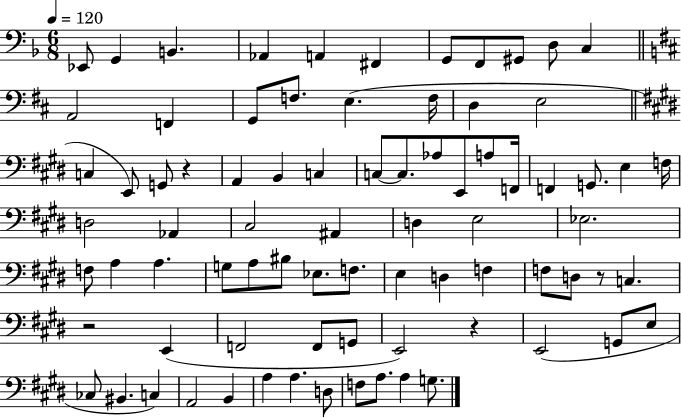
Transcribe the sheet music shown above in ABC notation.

X:1
T:
M:6/8
L:1/8
Q:1/4=120
K:F clef=bass
_E,, G,,2 =B,,3 | _A,,2 =A,,2 ^F,,2 | G,, F,, ^G,, D, C,2 ||
K:Bm clef=bass
A,,4 =F,,2 | G,, =F,3/2 (E,3 =F,/2 | D,2 E,4 ||
K:E clef=bass
=C,2 E,,) =G,, z2 | A,,2 B,,2 =C,2 | =C,- =C,3/2 _A, E,, =A, =F,,/2 | =F,,2 =G,,3/2 E,2 =F,/2 |
=D,4 _A,,2 | C,4 ^A,,2 | =D,2 E,4 | _E,6 |
=F, A,2 A,3 | =G, A, ^B, _E,3/2 =F,3/2 | E,2 =D,2 =F,2 | =F, =D, z =C,3 |
z4 (E,,2 | =F,,4 =F,, =G,, | E,,4) z2 | (E,,4 =G,, E, |
_C, ^B,,3 =C,2) | A,,4 B,,2 | A,2 A,3 =D, | =F, A,3/2 A,2 =G,3/2 |]